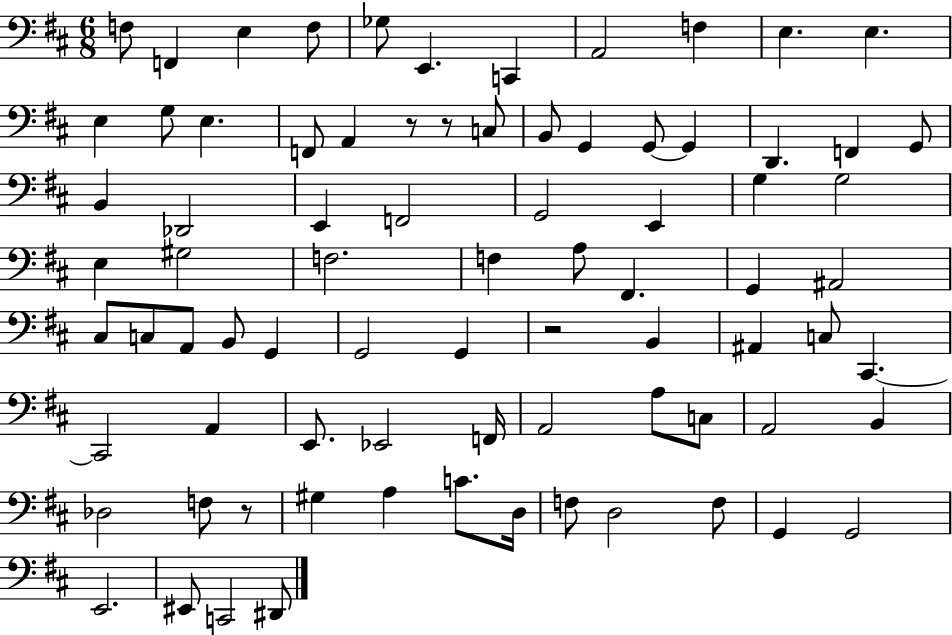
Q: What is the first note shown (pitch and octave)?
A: F3